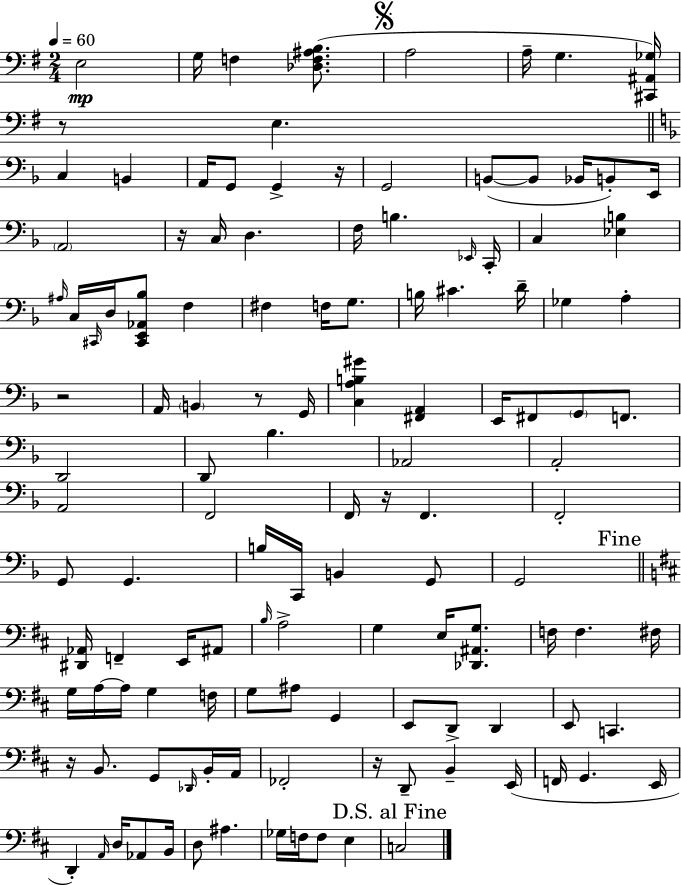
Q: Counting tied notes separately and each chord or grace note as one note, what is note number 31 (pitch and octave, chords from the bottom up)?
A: C3